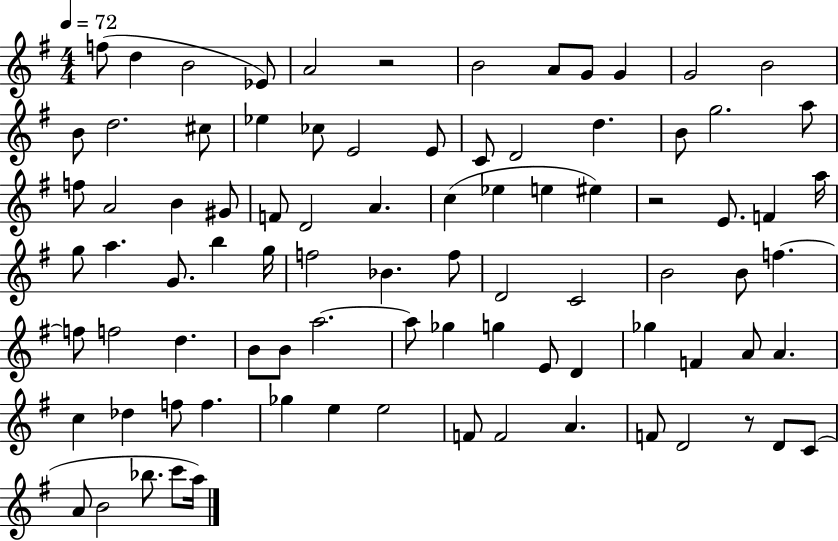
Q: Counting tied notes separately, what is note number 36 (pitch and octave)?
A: E4